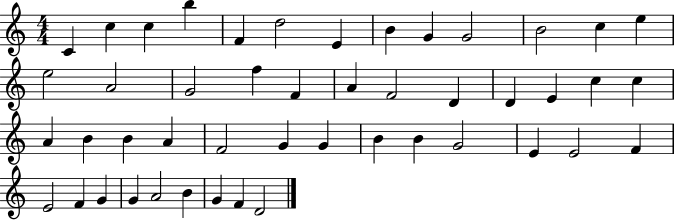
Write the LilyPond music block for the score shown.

{
  \clef treble
  \numericTimeSignature
  \time 4/4
  \key c \major
  c'4 c''4 c''4 b''4 | f'4 d''2 e'4 | b'4 g'4 g'2 | b'2 c''4 e''4 | \break e''2 a'2 | g'2 f''4 f'4 | a'4 f'2 d'4 | d'4 e'4 c''4 c''4 | \break a'4 b'4 b'4 a'4 | f'2 g'4 g'4 | b'4 b'4 g'2 | e'4 e'2 f'4 | \break e'2 f'4 g'4 | g'4 a'2 b'4 | g'4 f'4 d'2 | \bar "|."
}